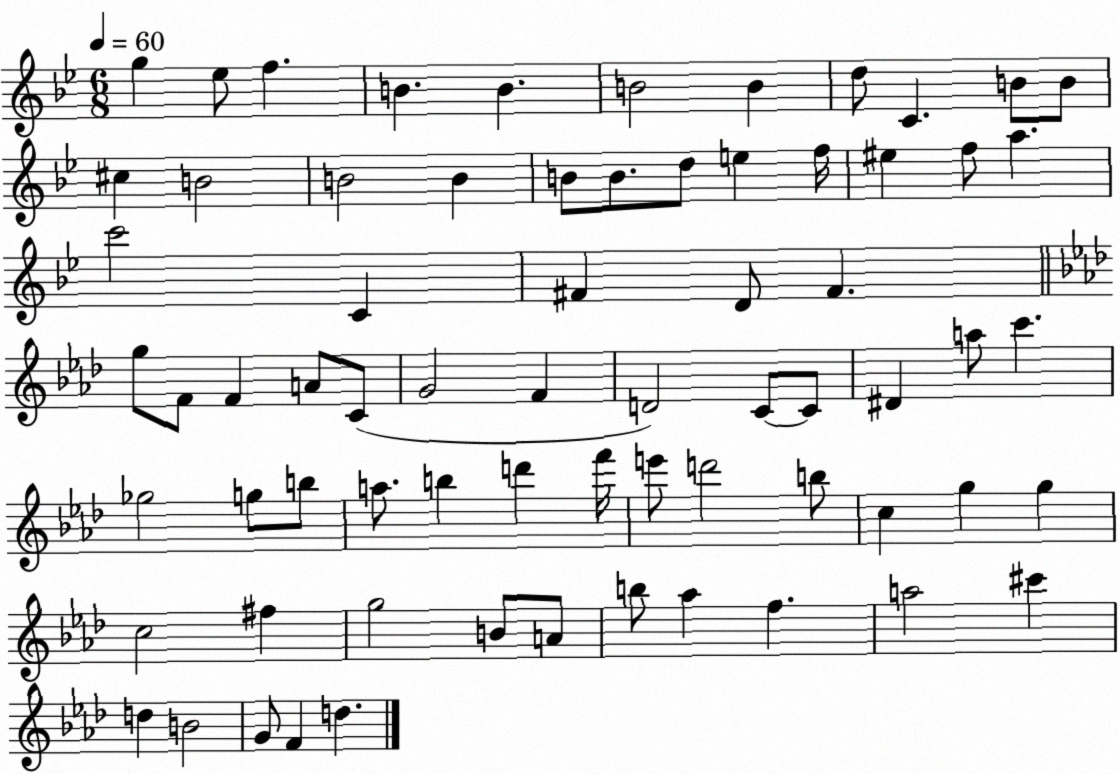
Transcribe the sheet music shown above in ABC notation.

X:1
T:
M:6/8
L:1/8
Q:1/4=60
K:Bb
g2 e f3 | =B3 =B3 | =B4 =B2 | d C3 =B =B |
^c2 =B4 | =B4 =B2 | =B =B3/2 d =e2 f/2 | ^e2 f a3 |
c'4 C2 | ^F2 D ^F3 ||
K:Fm
g F F2 =A (C | G4 F2 | =D4) C- C | ^D2 =a c'3 |
_g4 =g =b | =a3/2 =b2 =d'2 f'/2 | =e' =d'4 =b | c2 g2 g2 |
c4 ^f2 | g4 =B =A | =b a2 f3 | =a4 ^c'2 |
=d2 =B4 | G F2 =d3 |]